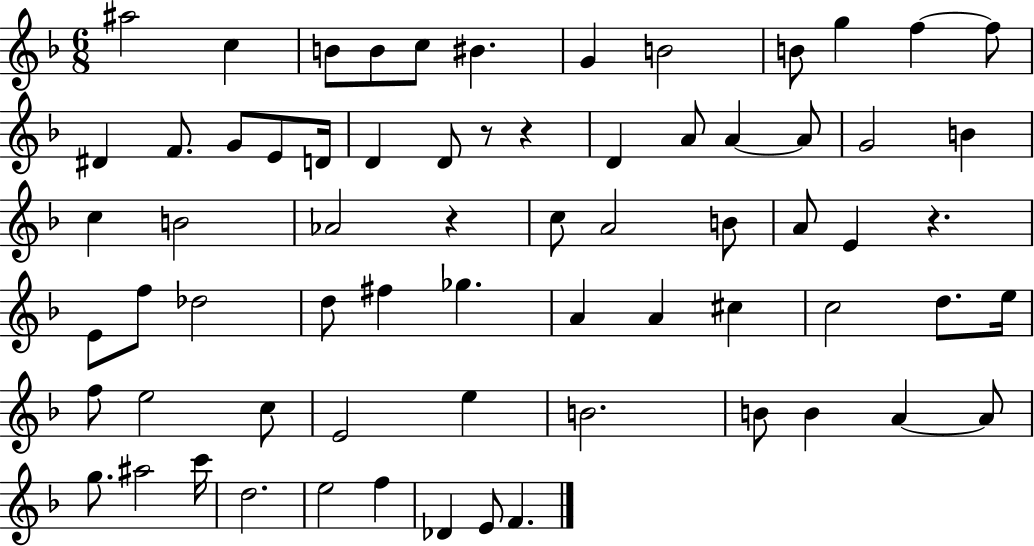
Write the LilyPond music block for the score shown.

{
  \clef treble
  \numericTimeSignature
  \time 6/8
  \key f \major
  ais''2 c''4 | b'8 b'8 c''8 bis'4. | g'4 b'2 | b'8 g''4 f''4~ f''8 | \break dis'4 f'8. g'8 e'8 d'16 | d'4 d'8 r8 r4 | d'4 a'8 a'4~ a'8 | g'2 b'4 | \break c''4 b'2 | aes'2 r4 | c''8 a'2 b'8 | a'8 e'4 r4. | \break e'8 f''8 des''2 | d''8 fis''4 ges''4. | a'4 a'4 cis''4 | c''2 d''8. e''16 | \break f''8 e''2 c''8 | e'2 e''4 | b'2. | b'8 b'4 a'4~ a'8 | \break g''8. ais''2 c'''16 | d''2. | e''2 f''4 | des'4 e'8 f'4. | \break \bar "|."
}